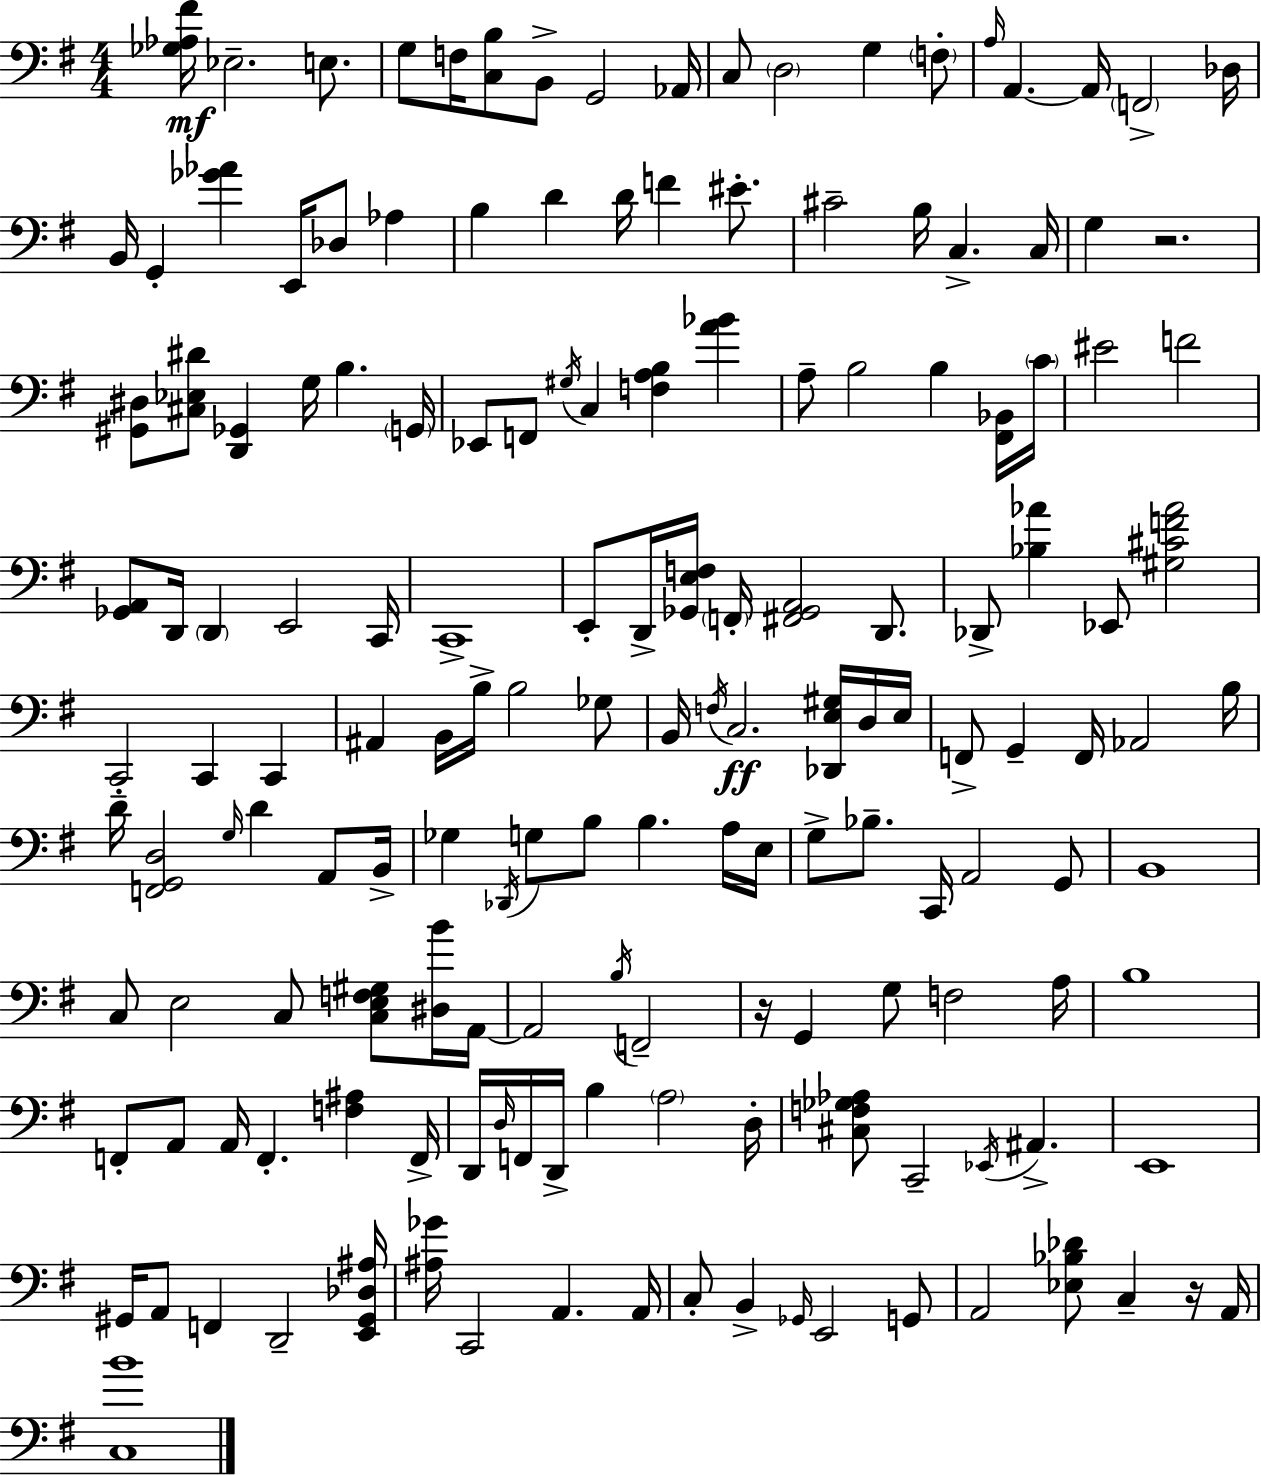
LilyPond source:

{
  \clef bass
  \numericTimeSignature
  \time 4/4
  \key g \major
  <ges aes fis'>16\mf ees2.-- e8. | g8 f16 <c b>8 b,8-> g,2 aes,16 | c8 \parenthesize d2 g4 \parenthesize f8-. | \grace { a16 } a,4.~ a,16 \parenthesize f,2-> des16 | \break b,16 g,4-. <ges' aes'>4 e,16 des8 aes4 | b4 d'4 d'16 f'4 eis'8.-. | cis'2-- b16 c4.-> c16 | g4 r2. | \break <gis, dis>8 <cis ees dis'>8 <d, ges,>4 g16 b4. \parenthesize g,16 | ees,8 f,8 \acciaccatura { gis16 } c4 <f a b>4 <a' bes'>4 | a8-- b2 b4 <fis, bes,>16 \parenthesize c'16 | eis'2 f'2 | \break <ges, a,>8 d,16 \parenthesize d,4 e,2 c,16 | c,1-> | e,8-. d,16-> <ges, e f>16 \parenthesize f,16-. <fis, ges, a,>2 d,8. | des,8-> <bes aes'>4 ees,8 <gis cis' f' aes'>2 | \break c,2-. c,4 c,4 | ais,4 b,16 b16-> b2 ges8 | b,16 \acciaccatura { f16 } c2.\ff <des, e gis>16 d16 e16 | f,8-> g,4-- f,16 aes,2 b16 | \break d'16-- <f, g, d>2 \grace { g16 } d'4 a,8 b,16-> | ges4 \acciaccatura { des,16 } g8 b8 b4. a16 e16 | g8-> bes8.-- c,16 a,2 g,8 | b,1 | \break c8 e2 c8 <c e f gis>8 <dis b'>16 a,16~ | a,2 \acciaccatura { b16 } f,2-- | r16 g,4 g8 f2 a16 | b1 | \break f,8-. a,8 a,16 f,4.-. <f ais>4 f,16-> | d,16 \grace { d16 } f,16 d,16-> b4 \parenthesize a2 d16-. | <cis f ges aes>8 c,2-- \acciaccatura { ees,16 } ais,4.-> | e,1 | \break gis,16 a,8 f,4 d,2-- <e, gis, des ais>16 | <ais ges'>16 c,2 a,4. a,16 | c8-. b,4-> \grace { ges,16 } e,2 g,8 | a,2 <ees bes des'>8 c4-- r16 a,16 | \break <c b'>1 | \bar "|."
}